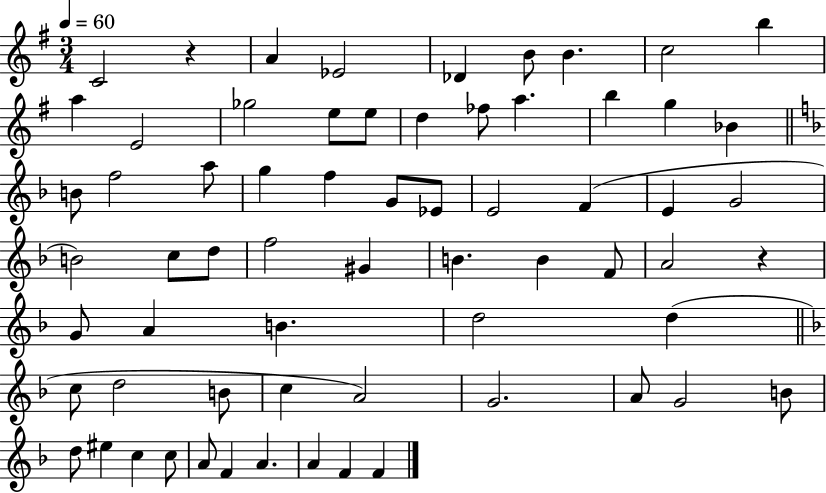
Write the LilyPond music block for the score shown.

{
  \clef treble
  \numericTimeSignature
  \time 3/4
  \key g \major
  \tempo 4 = 60
  c'2 r4 | a'4 ees'2 | des'4 b'8 b'4. | c''2 b''4 | \break a''4 e'2 | ges''2 e''8 e''8 | d''4 fes''8 a''4. | b''4 g''4 bes'4 | \break \bar "||" \break \key f \major b'8 f''2 a''8 | g''4 f''4 g'8 ees'8 | e'2 f'4( | e'4 g'2 | \break b'2) c''8 d''8 | f''2 gis'4 | b'4. b'4 f'8 | a'2 r4 | \break g'8 a'4 b'4. | d''2 d''4( | \bar "||" \break \key f \major c''8 d''2 b'8 | c''4 a'2) | g'2. | a'8 g'2 b'8 | \break d''8 eis''4 c''4 c''8 | a'8 f'4 a'4. | a'4 f'4 f'4 | \bar "|."
}